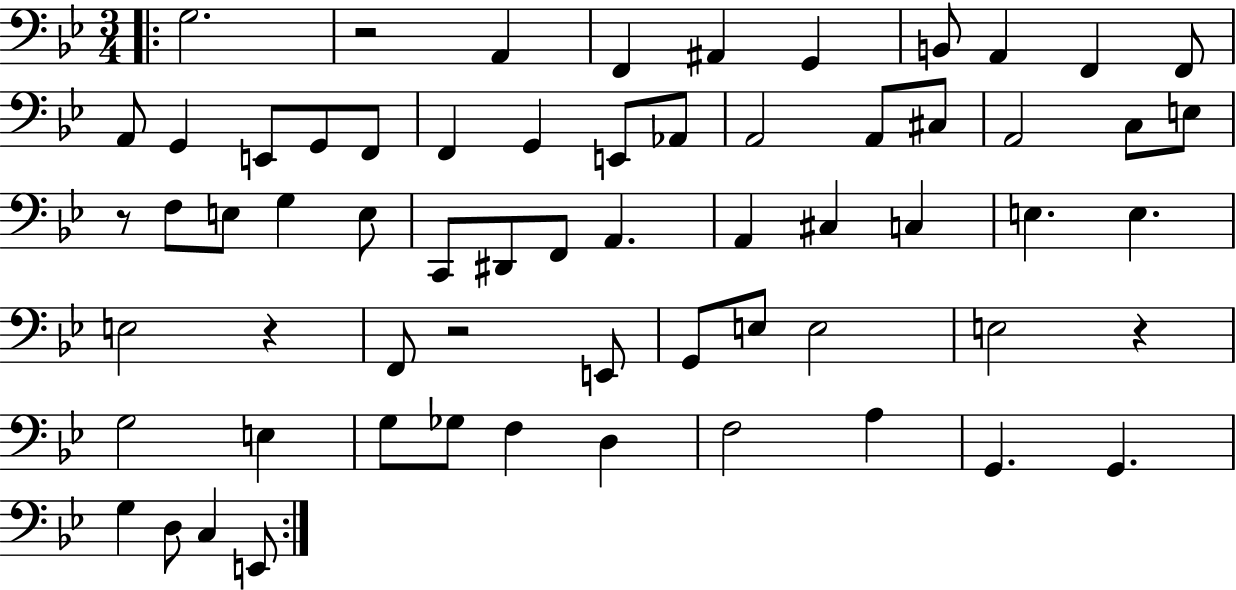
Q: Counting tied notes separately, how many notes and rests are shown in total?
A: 63